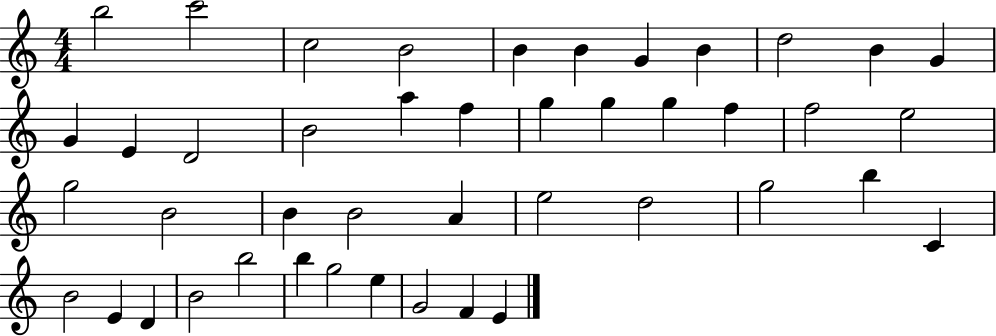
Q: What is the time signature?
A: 4/4